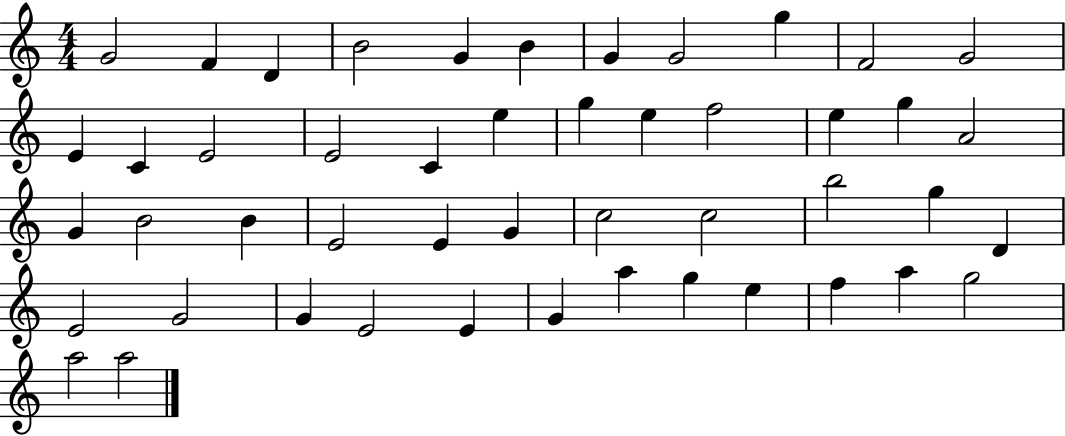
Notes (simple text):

G4/h F4/q D4/q B4/h G4/q B4/q G4/q G4/h G5/q F4/h G4/h E4/q C4/q E4/h E4/h C4/q E5/q G5/q E5/q F5/h E5/q G5/q A4/h G4/q B4/h B4/q E4/h E4/q G4/q C5/h C5/h B5/h G5/q D4/q E4/h G4/h G4/q E4/h E4/q G4/q A5/q G5/q E5/q F5/q A5/q G5/h A5/h A5/h